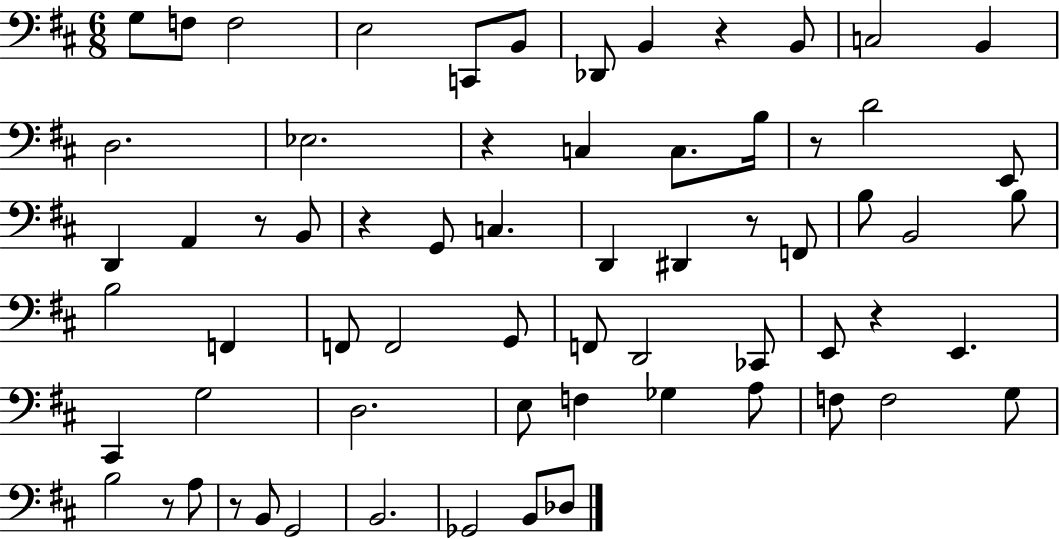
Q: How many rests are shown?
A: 9